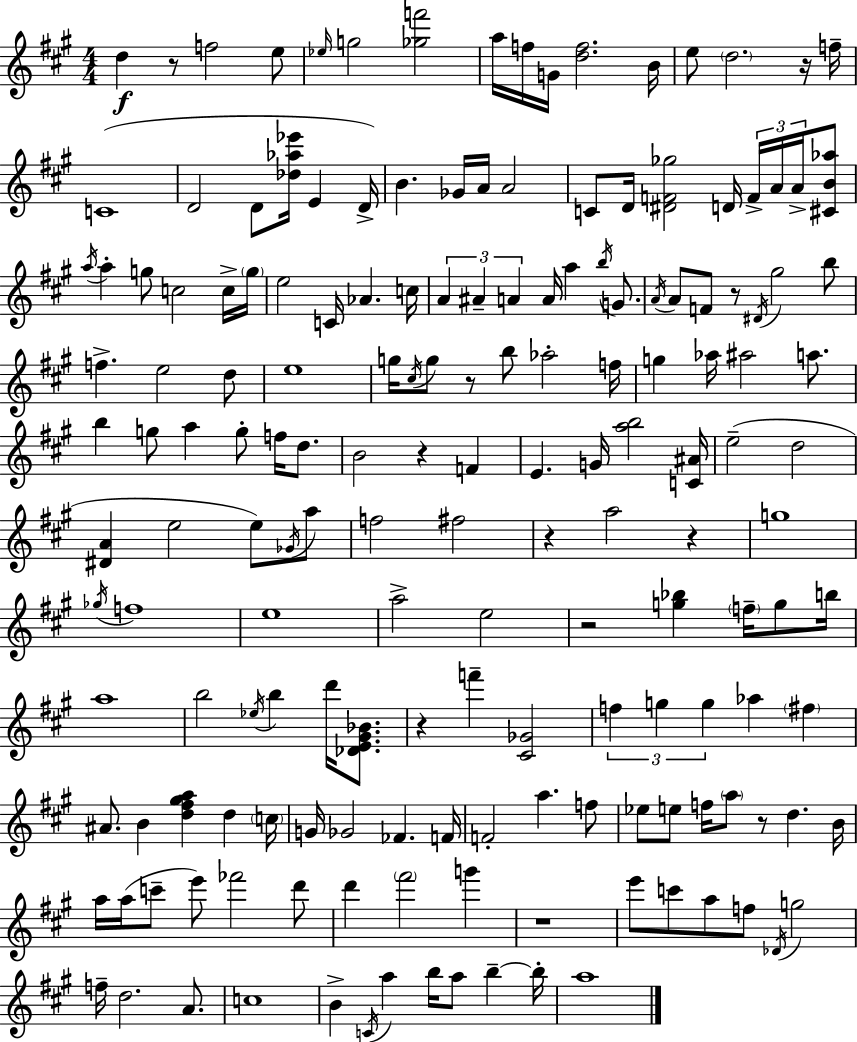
D5/q R/e F5/h E5/e {Eb5/s} G5/h [Gb5,F6]/h A5/s F5/s G4/s [D5,F5]/h. B4/s E5/e D5/h. R/s F5/s C4/w D4/h D4/e [Db5,Ab5,Eb6]/s E4/q D4/s B4/q. Gb4/s A4/s A4/h C4/e D4/s [D#4,F4,Gb5]/h D4/s 3(F4/s A4/s A4/s) [C#4,B4,Ab5]/e {A5/s} A5/q G5/e C5/h C5/s G5/s E5/h C4/s Ab4/q. C5/s 3(A4/q A#4/q A4/q) A4/s A5/q {B5/s} G4/e. {A4/s} A4/e F4/e R/e {D#4/s} G#5/h B5/e F5/q. E5/h D5/e E5/w G5/s {C#5/s} G5/e R/e B5/e Ab5/h F5/s G5/q Ab5/s A#5/h A5/e. B5/q G5/e A5/q G5/e F5/s D5/e. B4/h R/q F4/q E4/q. G4/s [A5,B5]/h [C4,A#4]/s E5/h D5/h [D#4,A4]/q E5/h E5/e {Gb4/s} A5/e F5/h F#5/h R/q A5/h R/q G5/w {Gb5/s} F5/w E5/w A5/h E5/h R/h [G5,Bb5]/q F5/s G5/e B5/s A5/w B5/h {Eb5/s} B5/q D6/s [Db4,E4,G#4,Bb4]/e. R/q F6/q [C#4,Gb4]/h 3(F5/q G5/q G5/q) Ab5/q F#5/q A#4/e. B4/q [D5,F#5,G#5,A5]/q D5/q C5/s G4/s Gb4/h Fb4/q. F4/s F4/h A5/q. F5/e Eb5/e E5/e F5/s A5/e R/e D5/q. B4/s A5/s A5/s C6/e E6/e Fb6/h D6/e D6/q F#6/h G6/q R/w E6/e C6/e A5/e F5/e {Db4/s} G5/h F5/s D5/h. A4/e. C5/w B4/q {C4/s} A5/q B5/s A5/e B5/q B5/s A5/w